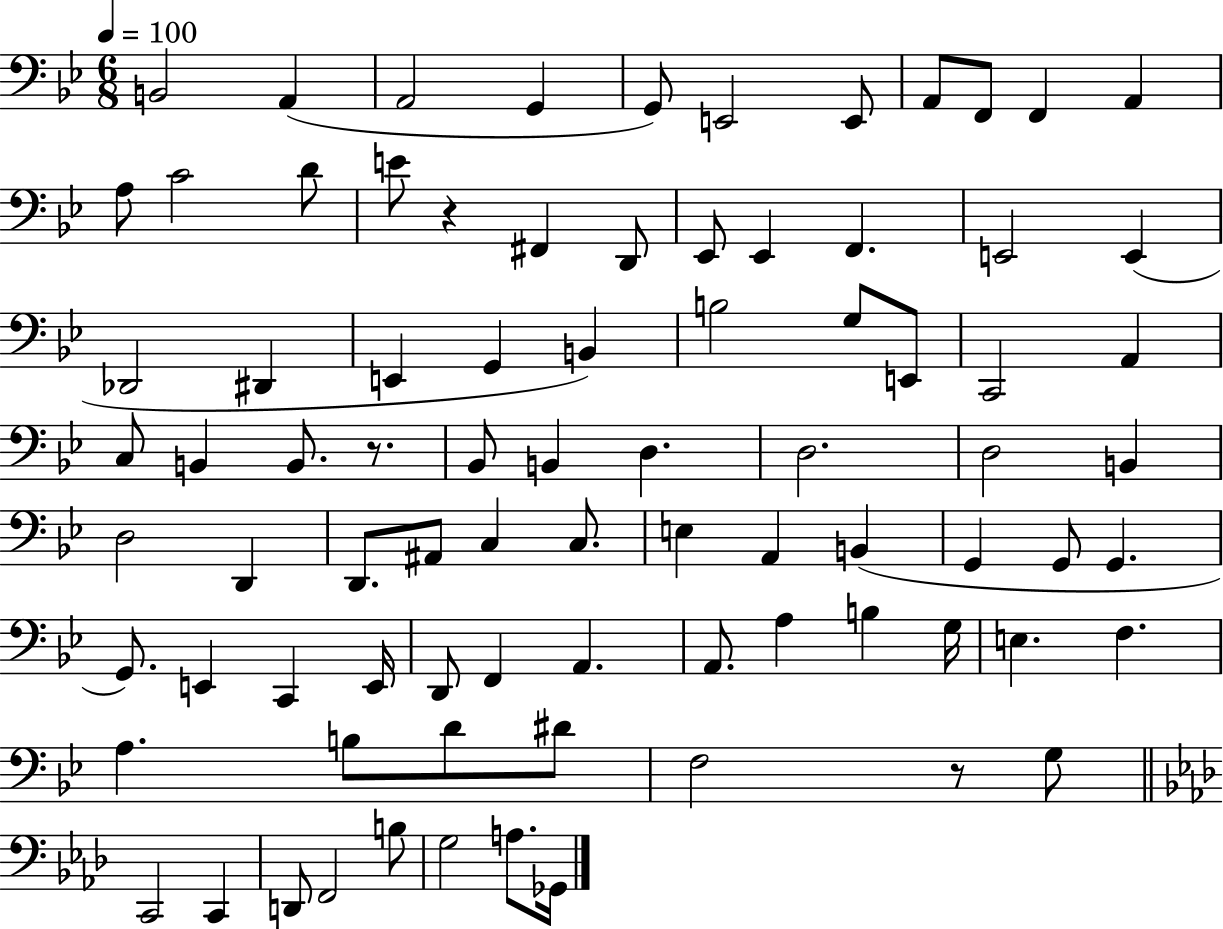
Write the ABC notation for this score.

X:1
T:
M:6/8
L:1/8
Q:1/4=100
K:Bb clef=bass
=B,,4 (A,,2 | A,,4 G,,2 | G,,) =E,,4 =E,, | A,, F,, F,,2 A,,2 |
A, C4 D | =E z2 ^F,,2 D,, | E,, E,,2 F,,3 | =E,,4 (=E,,2 |
_D,,4 ^D,,2 | =E,,2 G,,2 =B,,2) | =B,4 G, =E,, | C,,4 A,,2 |
C, =B,,2 =B,,3/2 z3/2 | B,, =B,,2 D,3 | D,6 | D,4 =B,,2 |
D,4 D,,2 | D,,3/2 ^A,, C,2 C,3/2 | =E,2 A,,2 (=B,,2 | G,,2 G,, G,,3 |
G,,3/2) =E,,2 C,,2 =E,,/2 | D,, F,,2 A,,3 | A,,3/2 A,2 =B,2 G,/2 | =E,3 F,3 |
A,3 =B, D ^D | F,4 z G, ||
K:Fm clef=bass
C,,4 C,,2 | =D,, F,,4 =B, | G,4 =A,3/2 _G,,/2 |]